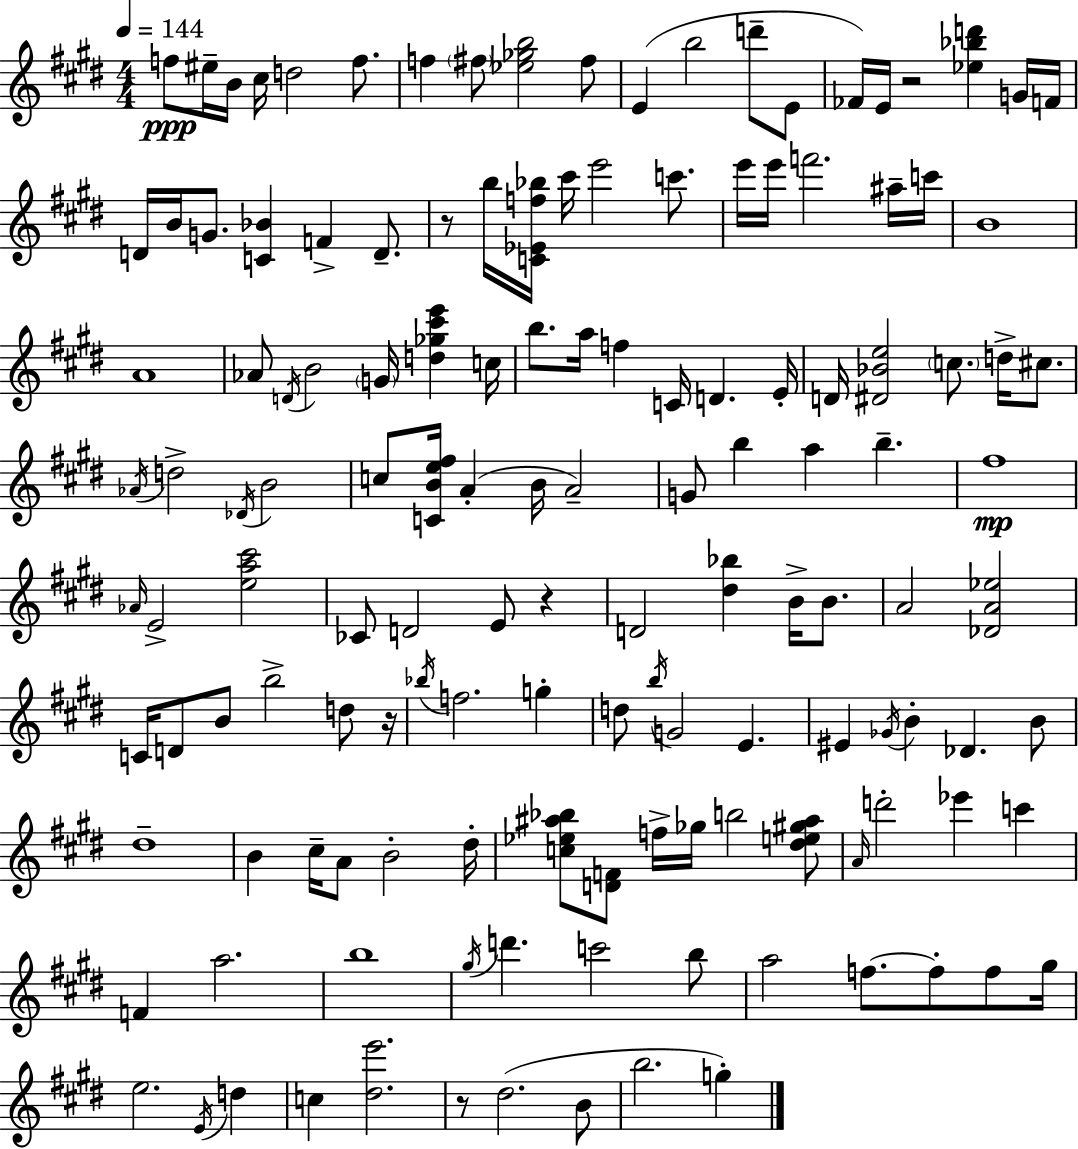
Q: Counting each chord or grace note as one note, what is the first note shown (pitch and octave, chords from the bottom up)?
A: F5